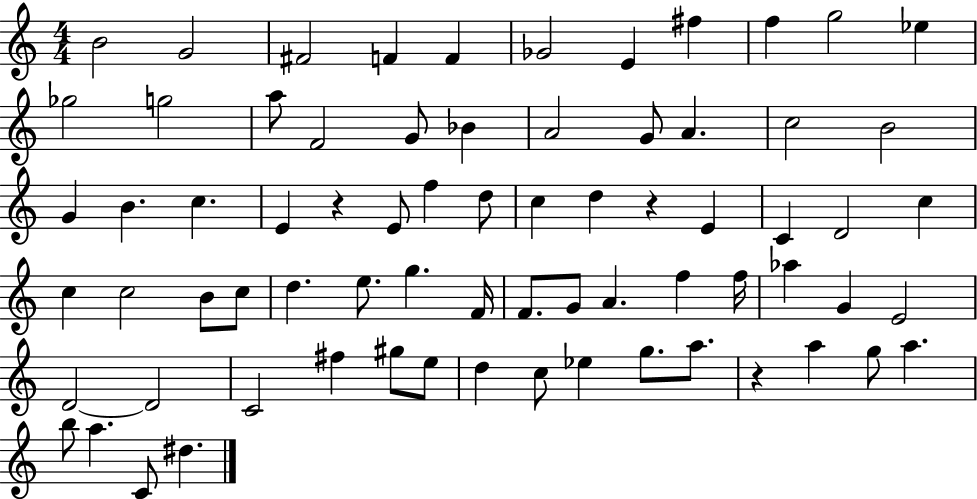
B4/h G4/h F#4/h F4/q F4/q Gb4/h E4/q F#5/q F5/q G5/h Eb5/q Gb5/h G5/h A5/e F4/h G4/e Bb4/q A4/h G4/e A4/q. C5/h B4/h G4/q B4/q. C5/q. E4/q R/q E4/e F5/q D5/e C5/q D5/q R/q E4/q C4/q D4/h C5/q C5/q C5/h B4/e C5/e D5/q. E5/e. G5/q. F4/s F4/e. G4/e A4/q. F5/q F5/s Ab5/q G4/q E4/h D4/h D4/h C4/h F#5/q G#5/e E5/e D5/q C5/e Eb5/q G5/e. A5/e. R/q A5/q G5/e A5/q. B5/e A5/q. C4/e D#5/q.